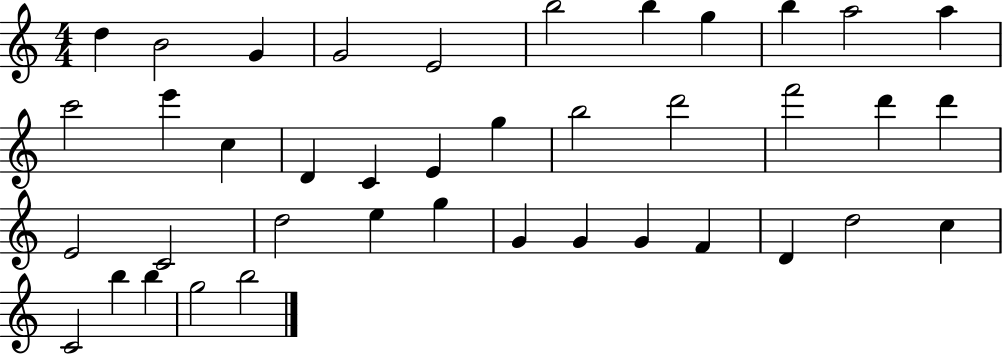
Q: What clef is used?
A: treble